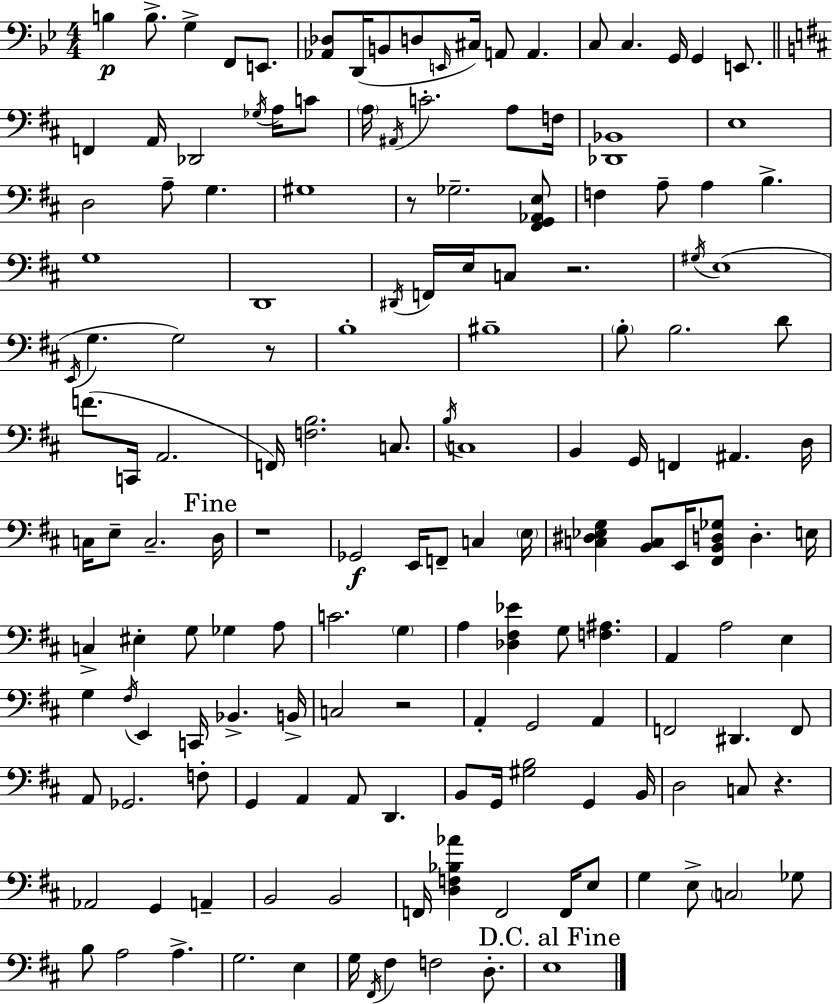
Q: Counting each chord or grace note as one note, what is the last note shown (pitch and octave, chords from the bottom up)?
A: E3